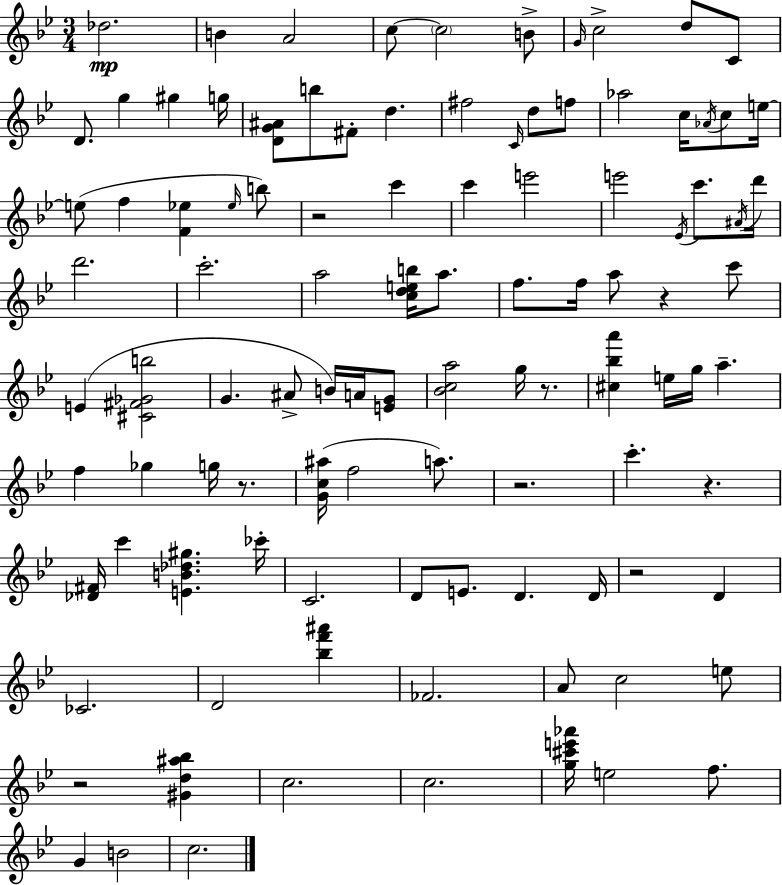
{
  \clef treble
  \numericTimeSignature
  \time 3/4
  \key g \minor
  des''2.\mp | b'4 a'2 | c''8~ \parenthesize c''2 b'8-> | \grace { g'16 } c''2-> d''8 c'8 | \break d'8. g''4 gis''4 g''16 | <d' g' ais'>8 b''8 fis'8-. d''4. | fis''2 \grace { c'16 } d''8 f''8 | aes''2 c''16 \acciaccatura { aes'16 } c''8 e''16~ | \break e''8( f''4 <f' ees''>4 \grace { ees''16 }) b''8 | r2 c'''4 | c'''4 e'''2 | e'''2 \acciaccatura { ees'16 } c'''8. \acciaccatura { ais'16 } d'''16 | \break d'''2. | c'''2.-. | a''2 <c'' d'' e'' b''>16 a''8. | f''8. f''16 a''8 r4 c'''8 | \break e'4( <cis' fis' ges' b''>2 | g'4. ais'8-> b'16) a'16 <e' g'>8 | <bes' c'' a''>2 g''16 r8. | <cis'' bes'' a'''>4 e''16 g''16 a''4.-- | \break f''4 ges''4 g''16 r8. | <g' c'' ais''>16( f''2 a''8.) | r2. | c'''4.-. r4. | \break <des' fis'>16 c'''4 <e' b' des'' gis''>4. ces'''16-. | c'2. | d'8 e'8. d'4. d'16 | r2 d'4 | \break ces'2. | d'2 <bes'' f''' ais'''>4 | fes'2. | a'8 c''2 e''8 | \break r2 <gis' d'' ais'' bes''>4 | c''2. | c''2. | <g'' cis''' e''' aes'''>16 e''2 f''8. | \break g'4 b'2 | c''2. | \bar "|."
}